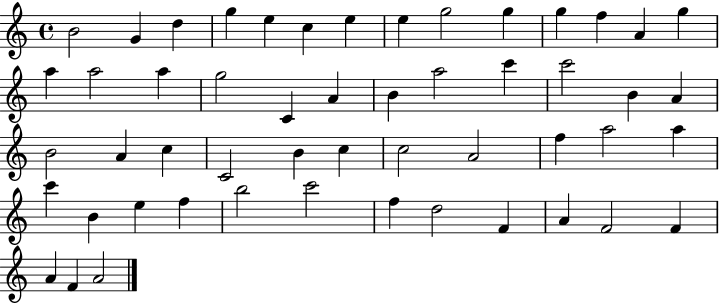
B4/h G4/q D5/q G5/q E5/q C5/q E5/q E5/q G5/h G5/q G5/q F5/q A4/q G5/q A5/q A5/h A5/q G5/h C4/q A4/q B4/q A5/h C6/q C6/h B4/q A4/q B4/h A4/q C5/q C4/h B4/q C5/q C5/h A4/h F5/q A5/h A5/q C6/q B4/q E5/q F5/q B5/h C6/h F5/q D5/h F4/q A4/q F4/h F4/q A4/q F4/q A4/h